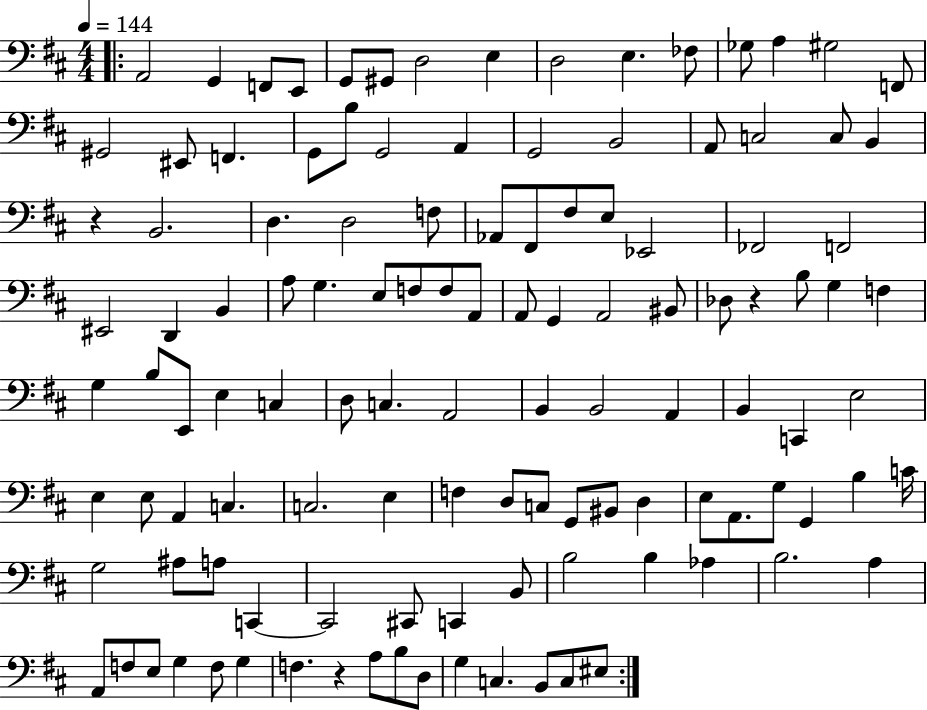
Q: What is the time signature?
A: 4/4